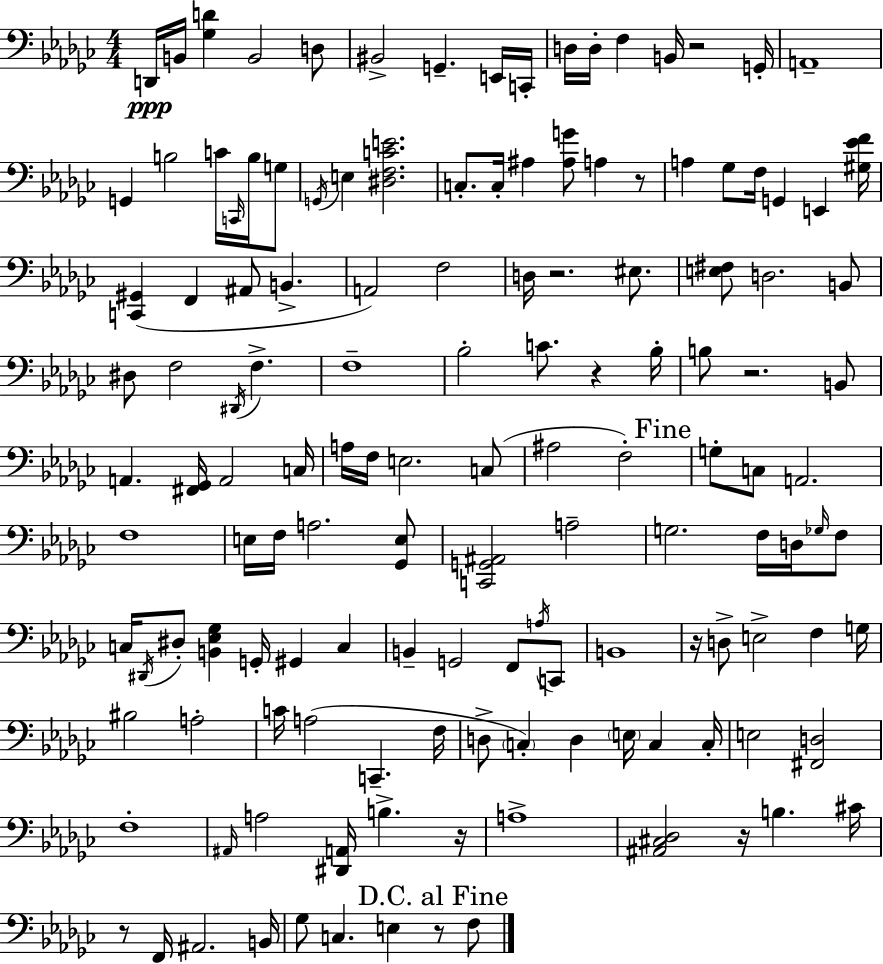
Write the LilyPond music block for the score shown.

{
  \clef bass
  \numericTimeSignature
  \time 4/4
  \key ees \minor
  d,16\ppp b,16 <ges d'>4 b,2 d8 | bis,2-> g,4.-- e,16 c,16-. | d16 d16-. f4 b,16 r2 g,16-. | a,1-- | \break g,4 b2 c'16 \grace { c,16 } b16 g8 | \acciaccatura { g,16 } e4 <dis f c' e'>2. | c8.-. c16-. ais4 <ais g'>8 a4 r8 | a4 ges8 f16 g,4 e,4 <gis ees' f'>16 | \break <c, gis,>4( f,4 ais,8 b,4.-> | a,2) f2 | d16 r2. eis8. | <e fis>8 d2. b,8 | \break dis8 f2 \acciaccatura { dis,16 } f4.-> | f1-- | bes2-. c'8. r4 bes16-. | b8 r2. b,8 | \break a,4. <fis, ges,>16 a,2 c16 | a16 f16 e2. c8( | ais2 f2-.) | \once \override Score.RehearsalMark.break-visibility = #begin-of-line-invisible \once \override Score.RehearsalMark.self-alignment-X = #RIGHT \mark "Fine" g8-. c8 a,2. | \break f1 | e16 f16 a2. <ges, e>8 | <c, g, ais,>2 a2-- | g2. f16 d16 \grace { ges16 } f8 | \break c16 \acciaccatura { dis,16 } dis8-. <b, ees ges>4 g,16-. gis,4 c4 | b,4-- g,2 f,8 \acciaccatura { a16 } c,8 | b,1 | r16 d8-> e2-> f4 g16 | \break bis2 a2-. | c'16 a2( c,4.-- f16 | d8-> \parenthesize c4-.) d4 \parenthesize e16 c4 c16-. | e2 <fis, d>2 | \break f1-. | \grace { ais,16 } a2 <dis, a,>16 b4.-> r16 | a1-> | <ais, cis des>2 r16 b4. cis'16 | \break r8 f,16 ais,2. b,16 | ges8 c4. e4 r8 f8 | \once \override Score.RehearsalMark.break-visibility = #begin-of-line-invisible \once \override Score.RehearsalMark.self-alignment-X = #RIGHT \mark "D.C. al Fine" \bar "|."
}